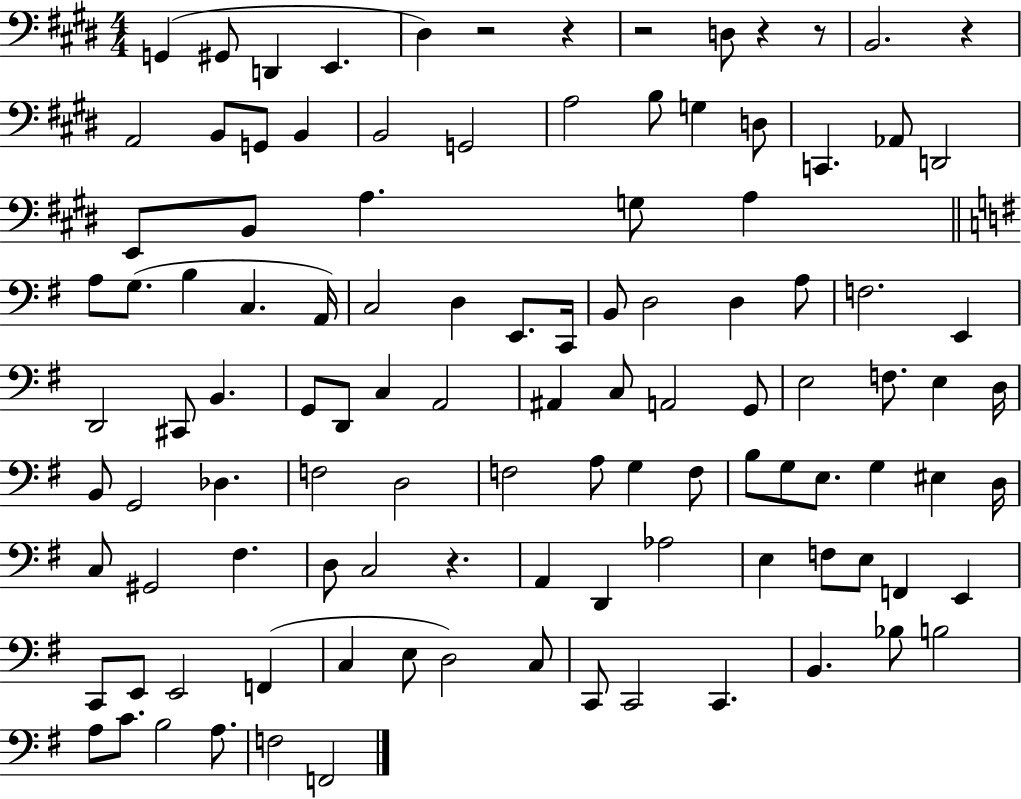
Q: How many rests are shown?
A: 7